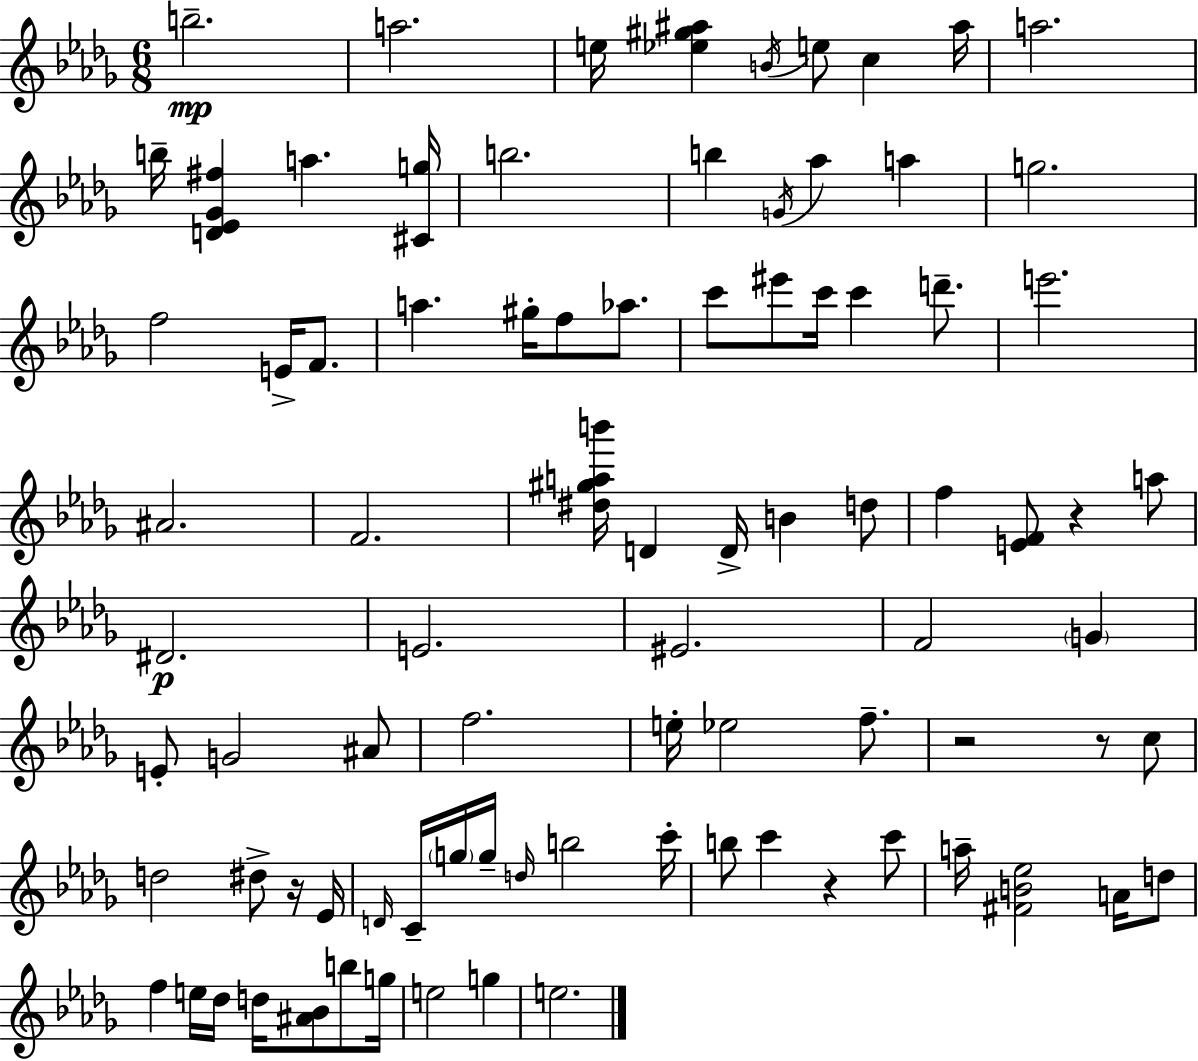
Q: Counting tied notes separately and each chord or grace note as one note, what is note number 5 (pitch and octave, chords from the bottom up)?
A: B4